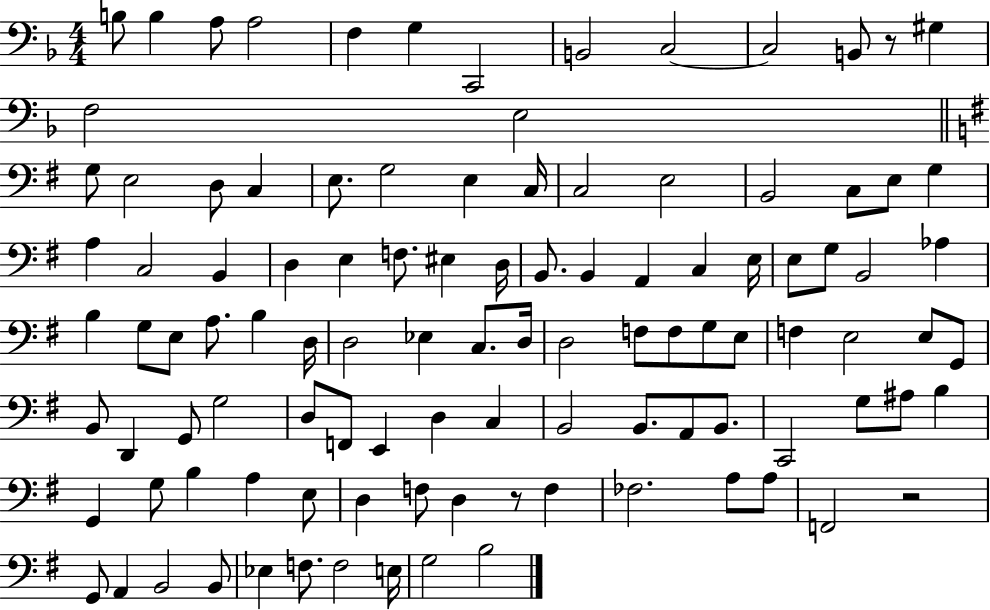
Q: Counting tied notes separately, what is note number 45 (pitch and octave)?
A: Ab3